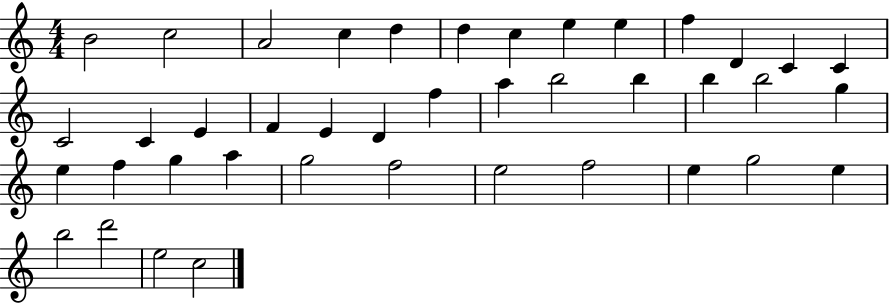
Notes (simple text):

B4/h C5/h A4/h C5/q D5/q D5/q C5/q E5/q E5/q F5/q D4/q C4/q C4/q C4/h C4/q E4/q F4/q E4/q D4/q F5/q A5/q B5/h B5/q B5/q B5/h G5/q E5/q F5/q G5/q A5/q G5/h F5/h E5/h F5/h E5/q G5/h E5/q B5/h D6/h E5/h C5/h